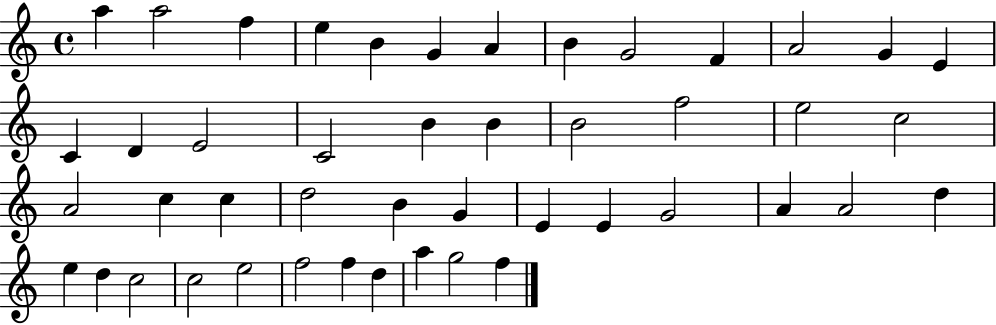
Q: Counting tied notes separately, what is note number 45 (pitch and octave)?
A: G5